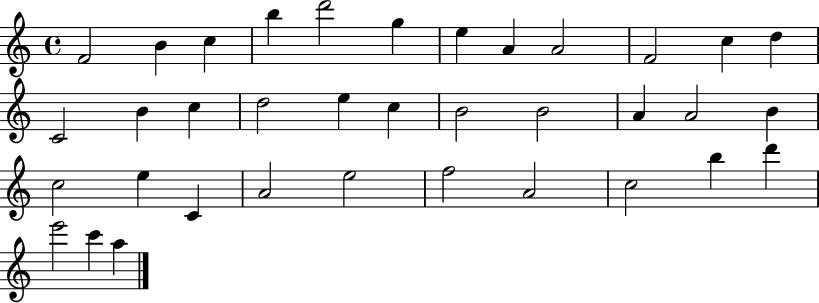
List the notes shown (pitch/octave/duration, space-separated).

F4/h B4/q C5/q B5/q D6/h G5/q E5/q A4/q A4/h F4/h C5/q D5/q C4/h B4/q C5/q D5/h E5/q C5/q B4/h B4/h A4/q A4/h B4/q C5/h E5/q C4/q A4/h E5/h F5/h A4/h C5/h B5/q D6/q E6/h C6/q A5/q